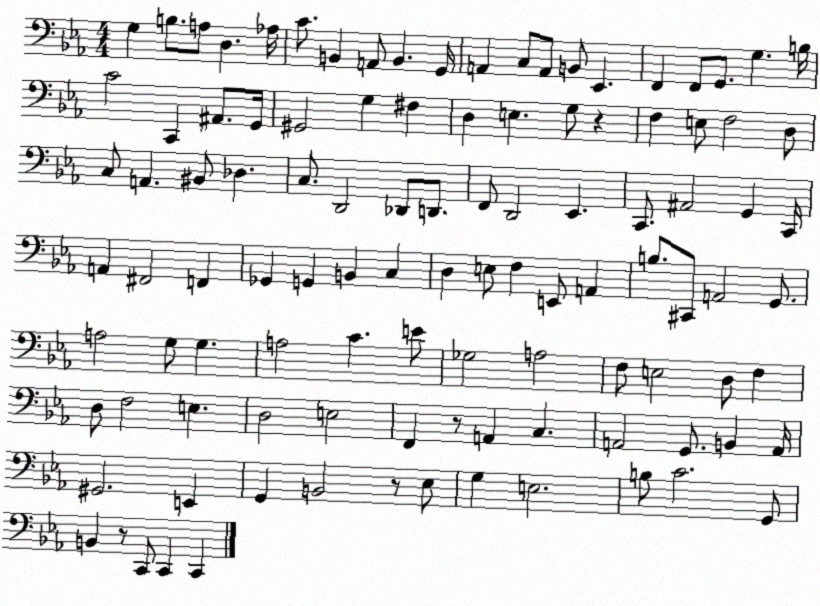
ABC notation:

X:1
T:
M:4/4
L:1/8
K:Eb clef=bass
G,2 =B,3/2 =A, D,3 _A,/2 | C3/2 =B,,2 =A,, =B,,3 G,,/2 | =A,,2 C, =A,, =B,, E,,3 | F,,2 F,, G,,3/2 G,3 =B,/2 |
C4 C,,2 ^A,,3/2 G,,/2 | ^G,,4 =G,2 ^F,2 | D,2 =E,3 G, z2 | F,2 =E, F,4 D, |
C, =A,,3 ^B,, _D,3 | C,3/2 D,,4 _D,, =D,,3/2 | F,, D,,4 E,,3 | C,,3/2 ^A,,4 G,,2 C,,/2 |
=A,,2 ^F,,4 =F,,2 | _G,,2 =G,,2 =B,,2 C,2 | D,2 =E, F,2 =E,, =A,,2 | =B,3/2 ^C,, =A,,4 G,,3/2 |
=A,4 G, G,3 | =A,4 C3 =E | _G,4 =A,4 | F, =E,4 D, F,2 |
D, F,4 =E,3 | D,4 =E,4 | F,,2 z =A,,2 C,3 | =A,,4 G,,3/2 =B,,2 =A,,/2 |
^G,,6 =E,,2 | G,,2 =B,,4 z E, | G,2 =E,6 | =B, C6 G,, |
=B,,2 z C,, C,,2 C,,2 |]